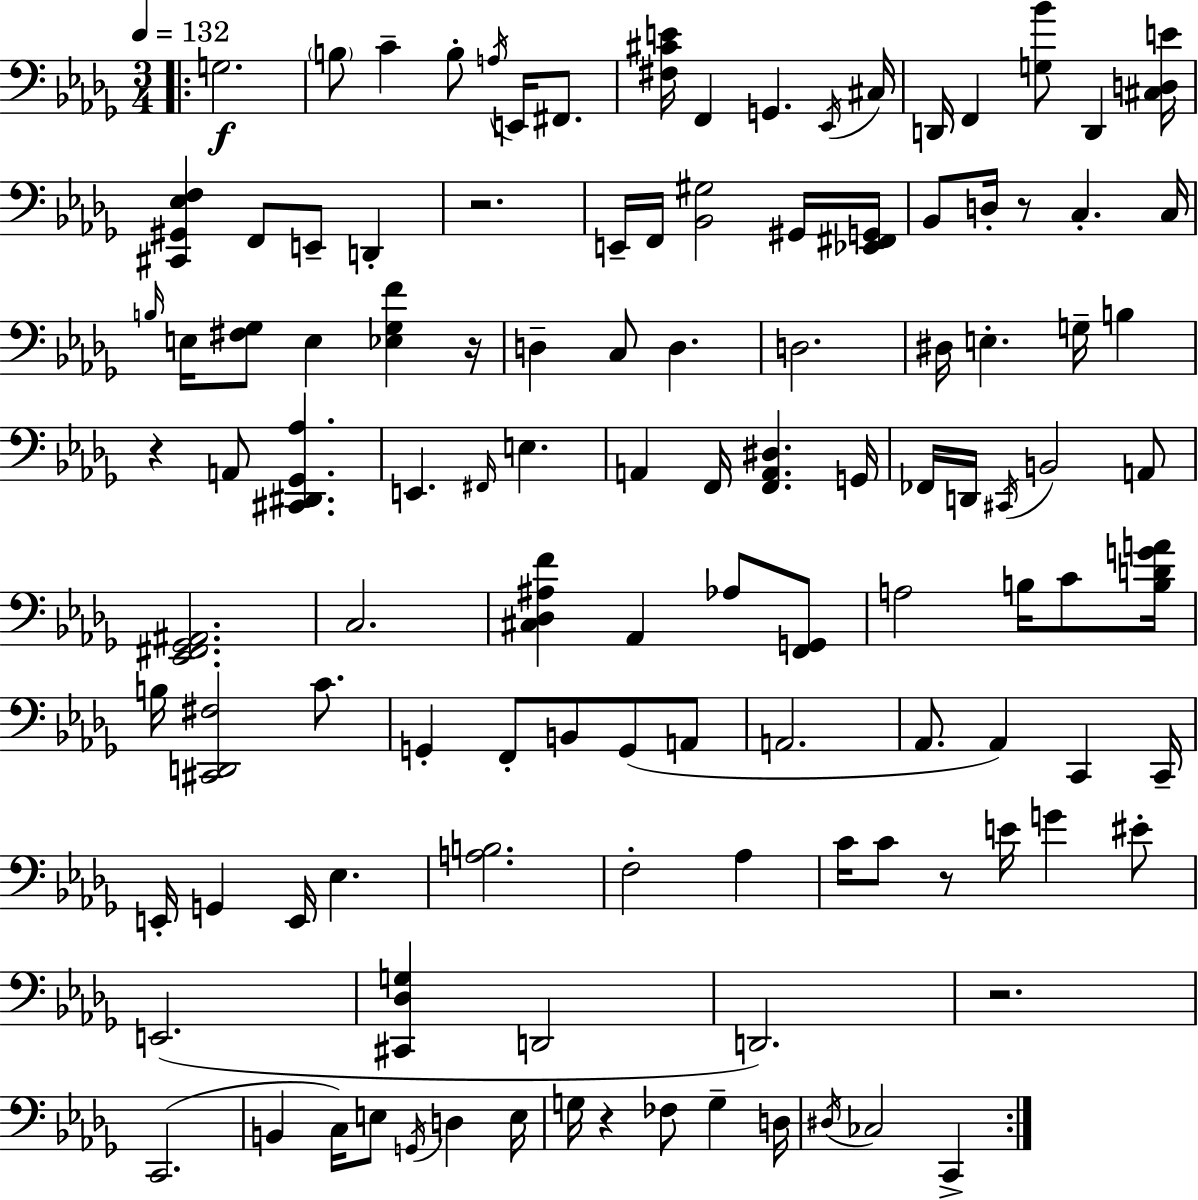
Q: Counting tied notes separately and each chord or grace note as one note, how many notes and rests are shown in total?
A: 117